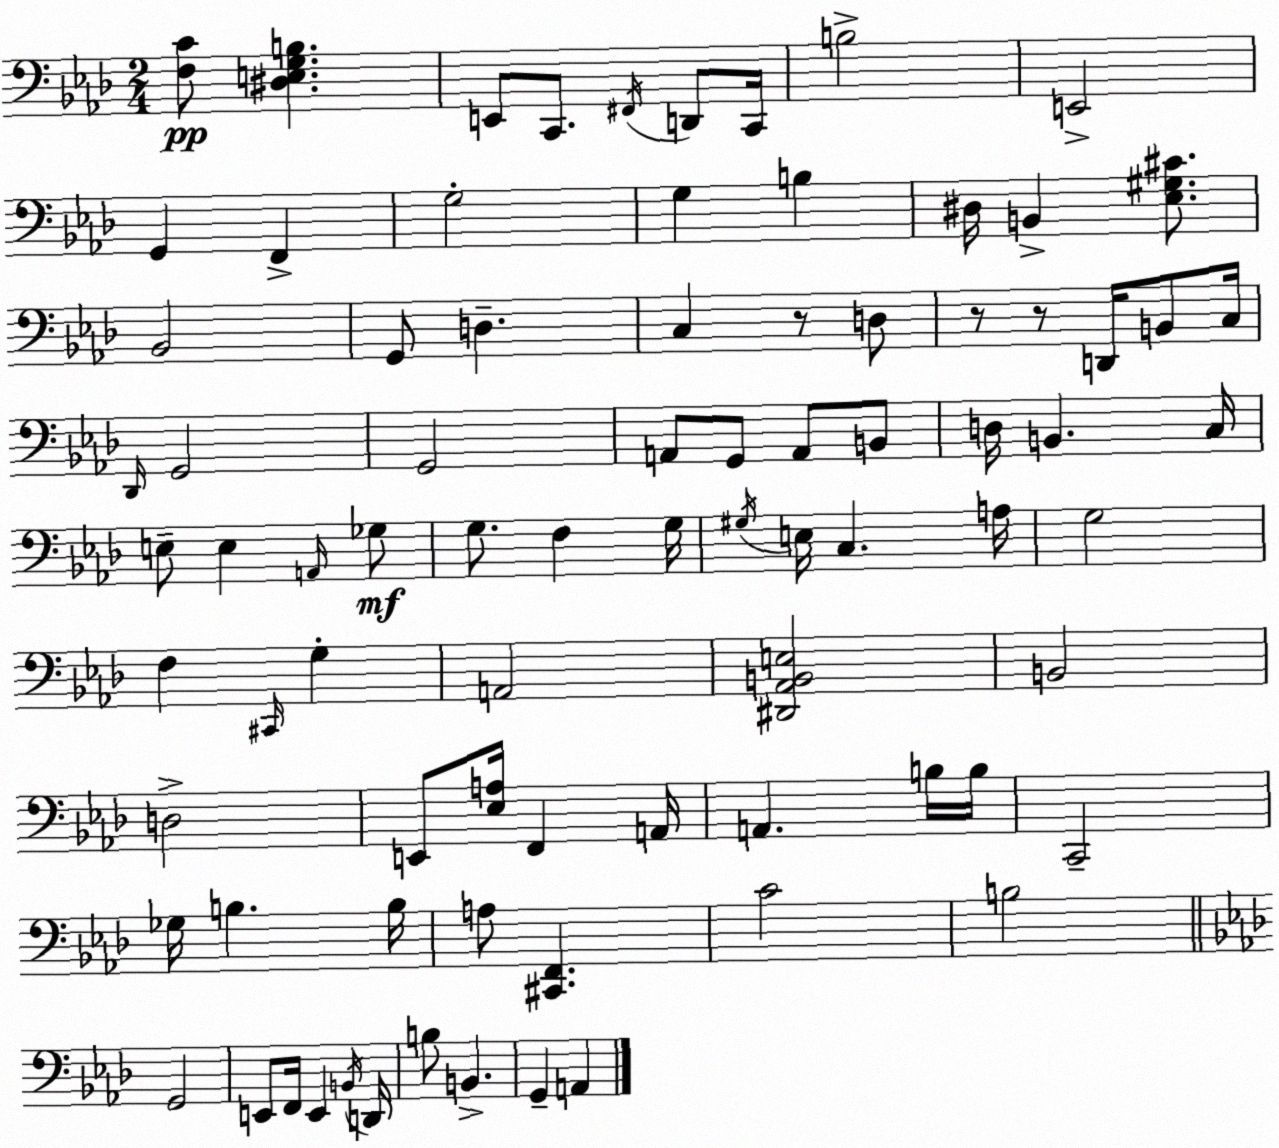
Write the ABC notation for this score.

X:1
T:
M:2/4
L:1/8
K:Ab clef=bass
!pp![F,C] [^D,=E,G,=B,]3 | =E,, C,,3/2 {/^F,,/2} =D,, C,,/2 | !accent!=B,4 | !accent!=E,,4 |
G,,2 !accent!F,,2 | .G,4 | G,2 =B,2 | ^D,/2 !accent!=B,,2 [E,^G,^C]3/2 |
B,,4 | G,, !tenuto!=D,3 | C,2 z =D, | z z =D,,/2 =B,, C,/2 |
{D,,/2} G,,4 | G,,4 | =A,, G,, =A,, =B,, | =D,/2 =B,,3 C,/2 |
!tenuto!=E, =E,2 {=A,,/2} !mf!_G, | G,3/2 F,2 G,/2 | {/^G,/2} =E,/2 C,3 =A,/2 | G,4 |
F,2 {^C,,/2} .G,2 | =A,,4 | [^D,,A,,=B,,=E,]4 | =B,,4 |
!accent!=D,4 | =E,, [_E,=A,]/2 F,,2 =A,,/2 | =A,,3 =B,/2 =B,/2 | !tenuto!C,,4 |
_G,/2 =B,3 =B,/2 | =A, [^C,,F,,]3 | C4 | =B,4 ||
K:Ab clef=bass
G,,4 | =E,, F,,/2 =E,,2 {/=B,,/2} =D,,/2 | =B, !accent!=B,,3 | !tenuto!G,,2 =A,,2 |]